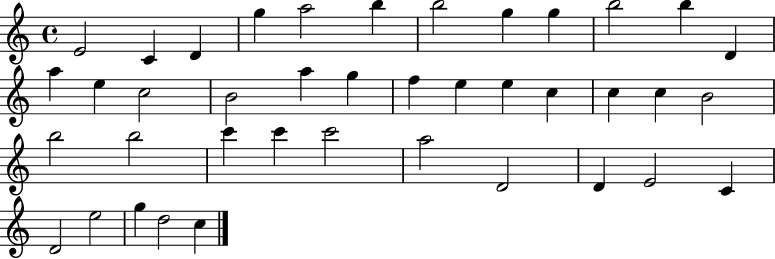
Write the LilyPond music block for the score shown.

{
  \clef treble
  \time 4/4
  \defaultTimeSignature
  \key c \major
  e'2 c'4 d'4 | g''4 a''2 b''4 | b''2 g''4 g''4 | b''2 b''4 d'4 | \break a''4 e''4 c''2 | b'2 a''4 g''4 | f''4 e''4 e''4 c''4 | c''4 c''4 b'2 | \break b''2 b''2 | c'''4 c'''4 c'''2 | a''2 d'2 | d'4 e'2 c'4 | \break d'2 e''2 | g''4 d''2 c''4 | \bar "|."
}